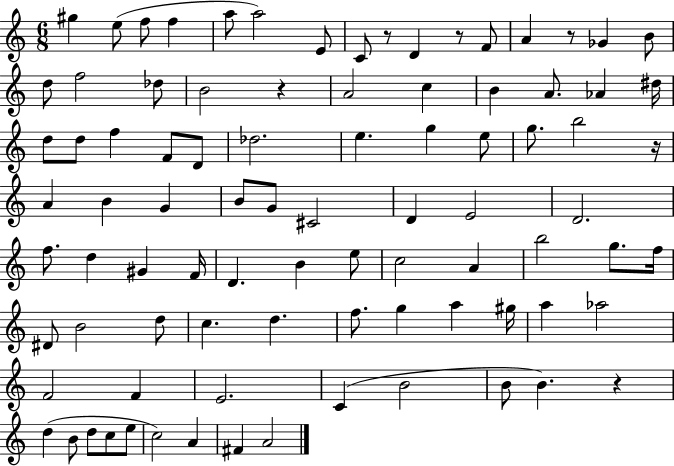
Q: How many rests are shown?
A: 6